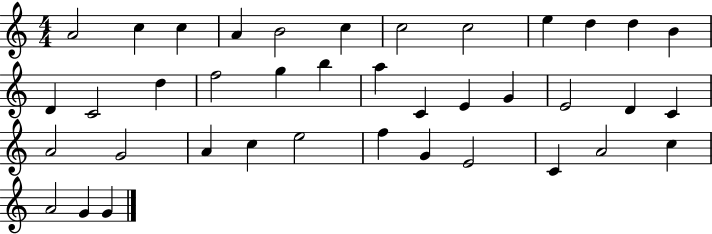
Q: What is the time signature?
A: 4/4